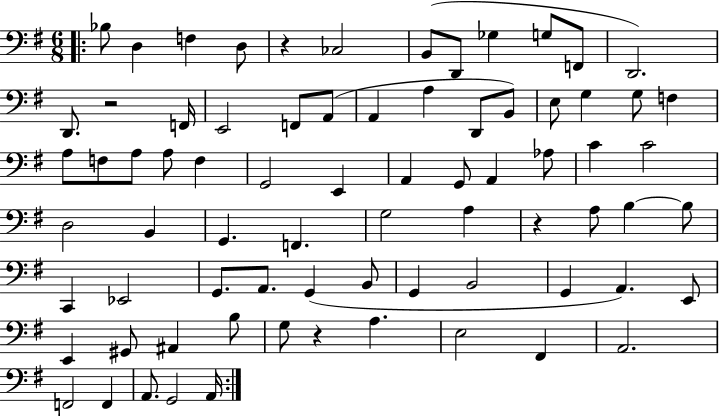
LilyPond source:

{
  \clef bass
  \numericTimeSignature
  \time 6/8
  \key g \major
  \repeat volta 2 { \bar ".|:" bes8 d4 f4 d8 | r4 ces2 | b,8( d,8 ges4 g8 f,8 | d,2.) | \break d,8. r2 f,16 | e,2 f,8 a,8( | a,4 a4 d,8 b,8) | e8 g4 g8 f4 | \break a8 f8 a8 a8 f4 | g,2 e,4 | a,4 g,8 a,4 aes8 | c'4 c'2 | \break d2 b,4 | g,4. f,4. | g2 a4 | r4 a8 b4~ b8 | \break c,4 ees,2 | g,8. a,8. g,4( b,8 | g,4 b,2 | g,4 a,4.) e,8 | \break e,4 gis,8 ais,4 b8 | g8 r4 a4. | e2 fis,4 | a,2. | \break f,2 f,4 | a,8. g,2 a,16 | }
}